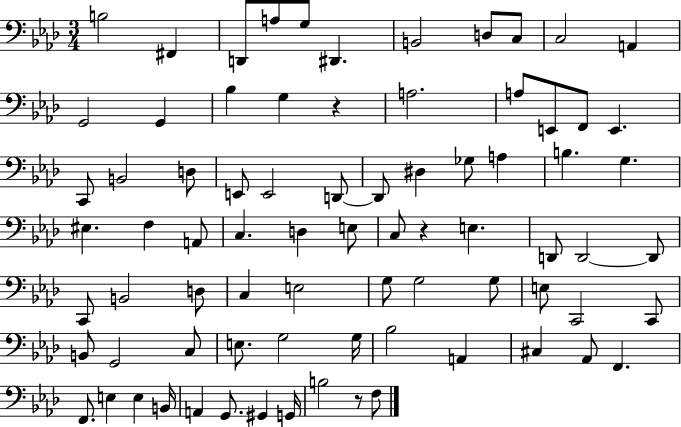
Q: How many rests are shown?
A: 3